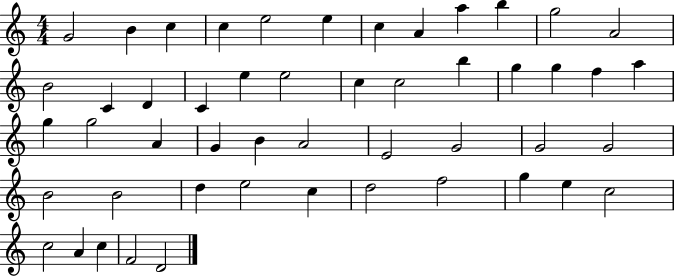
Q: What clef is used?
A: treble